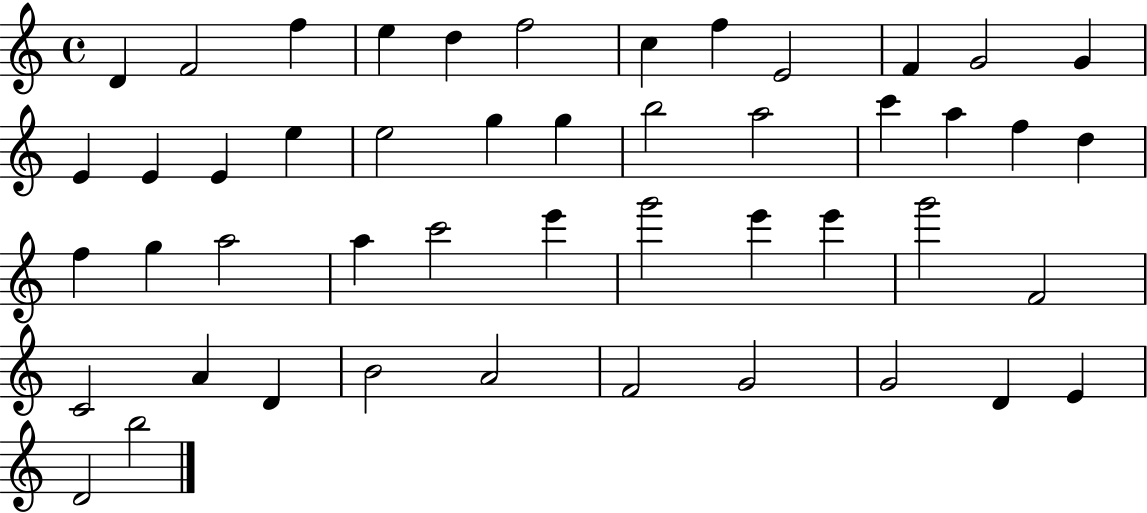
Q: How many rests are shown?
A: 0